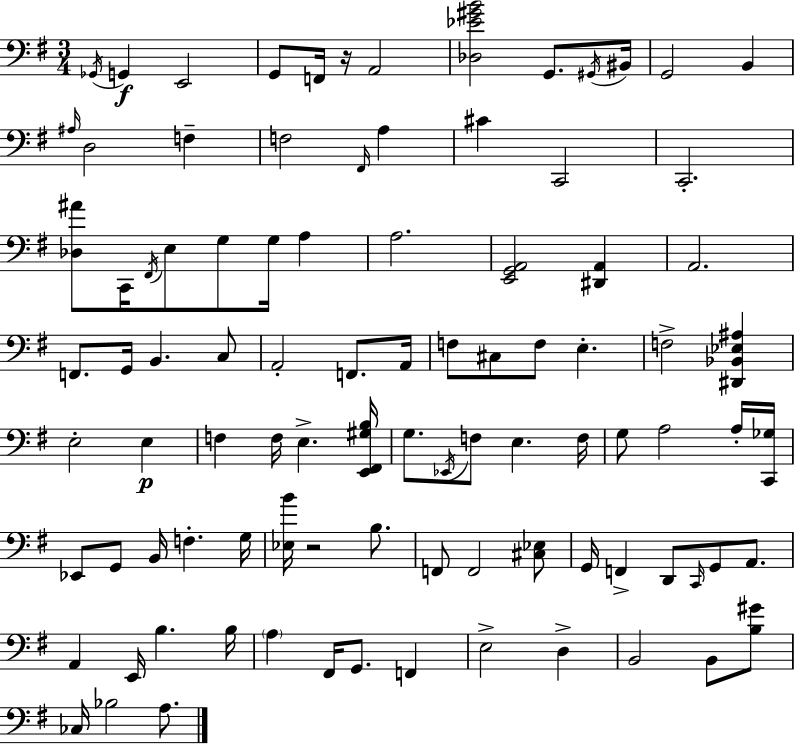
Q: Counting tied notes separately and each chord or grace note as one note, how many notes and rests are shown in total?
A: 94